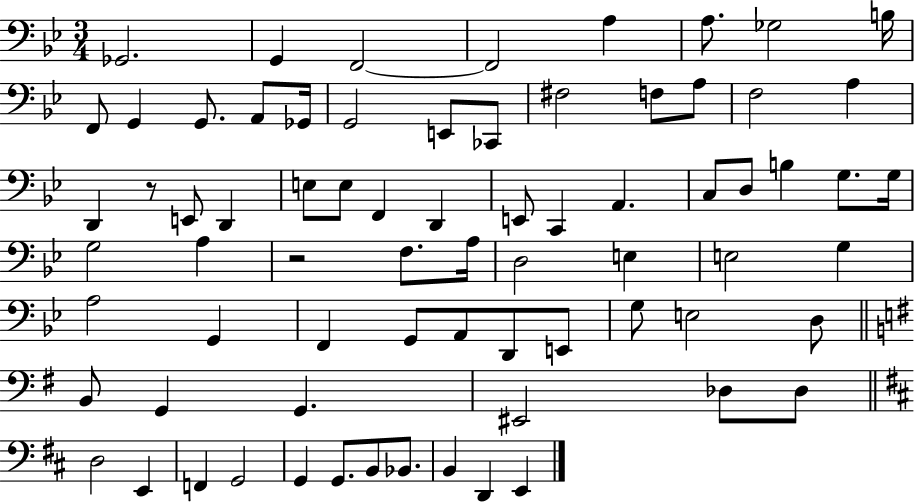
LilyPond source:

{
  \clef bass
  \numericTimeSignature
  \time 3/4
  \key bes \major
  ges,2. | g,4 f,2~ | f,2 a4 | a8. ges2 b16 | \break f,8 g,4 g,8. a,8 ges,16 | g,2 e,8 ces,8 | fis2 f8 a8 | f2 a4 | \break d,4 r8 e,8 d,4 | e8 e8 f,4 d,4 | e,8 c,4 a,4. | c8 d8 b4 g8. g16 | \break g2 a4 | r2 f8. a16 | d2 e4 | e2 g4 | \break a2 g,4 | f,4 g,8 a,8 d,8 e,8 | g8 e2 d8 | \bar "||" \break \key e \minor b,8 g,4 g,4. | eis,2 des8 des8 | \bar "||" \break \key d \major d2 e,4 | f,4 g,2 | g,4 g,8. b,8 bes,8. | b,4 d,4 e,4 | \break \bar "|."
}